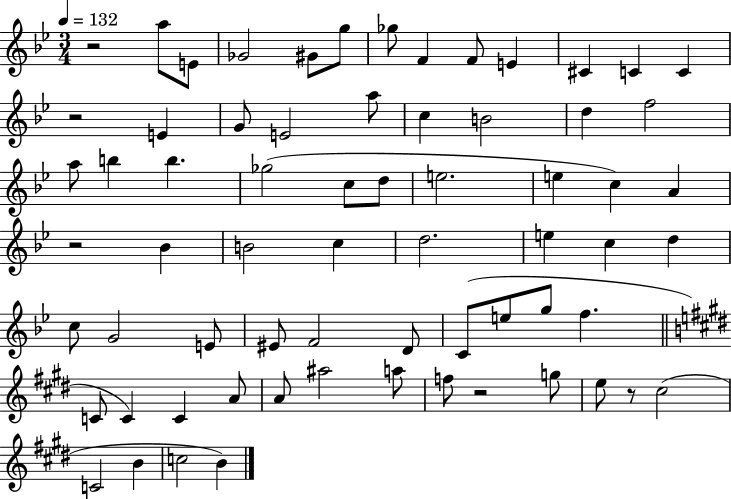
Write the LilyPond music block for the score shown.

{
  \clef treble
  \numericTimeSignature
  \time 3/4
  \key bes \major
  \tempo 4 = 132
  r2 a''8 e'8 | ges'2 gis'8 g''8 | ges''8 f'4 f'8 e'4 | cis'4 c'4 c'4 | \break r2 e'4 | g'8 e'2 a''8 | c''4 b'2 | d''4 f''2 | \break a''8 b''4 b''4. | ges''2( c''8 d''8 | e''2. | e''4 c''4) a'4 | \break r2 bes'4 | b'2 c''4 | d''2. | e''4 c''4 d''4 | \break c''8 g'2 e'8 | eis'8 f'2 d'8 | c'8( e''8 g''8 f''4. | \bar "||" \break \key e \major c'8 c'4) c'4 a'8 | a'8 ais''2 a''8 | f''8 r2 g''8 | e''8 r8 cis''2( | \break c'2 b'4 | c''2 b'4) | \bar "|."
}